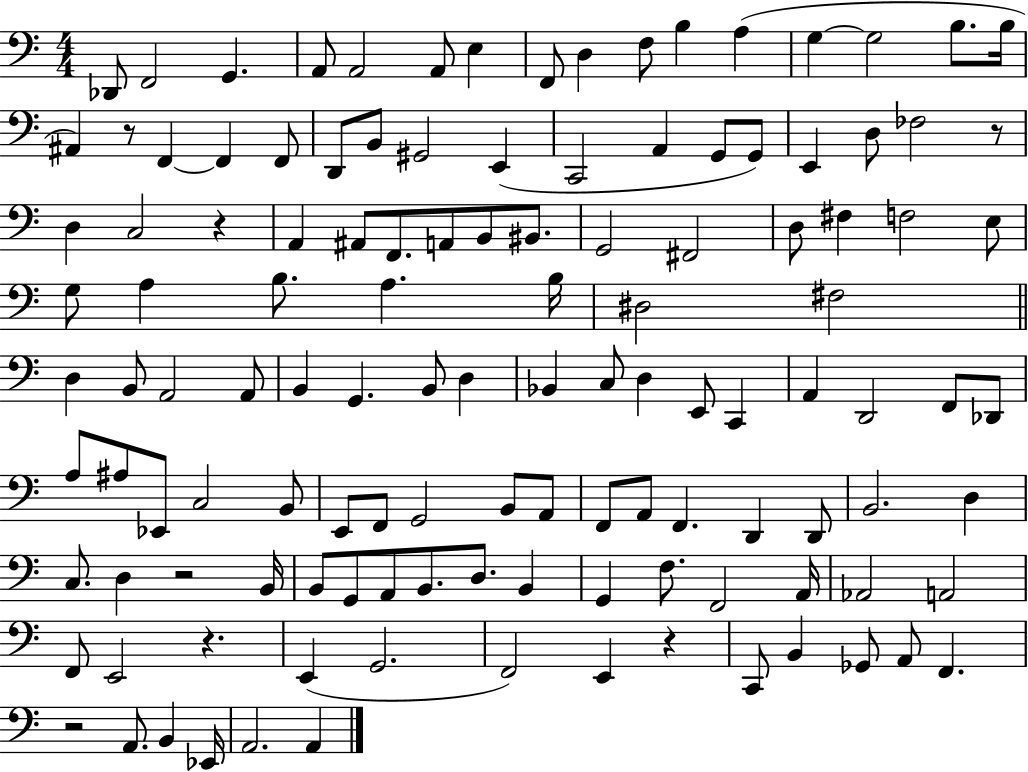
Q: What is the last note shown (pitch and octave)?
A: A2